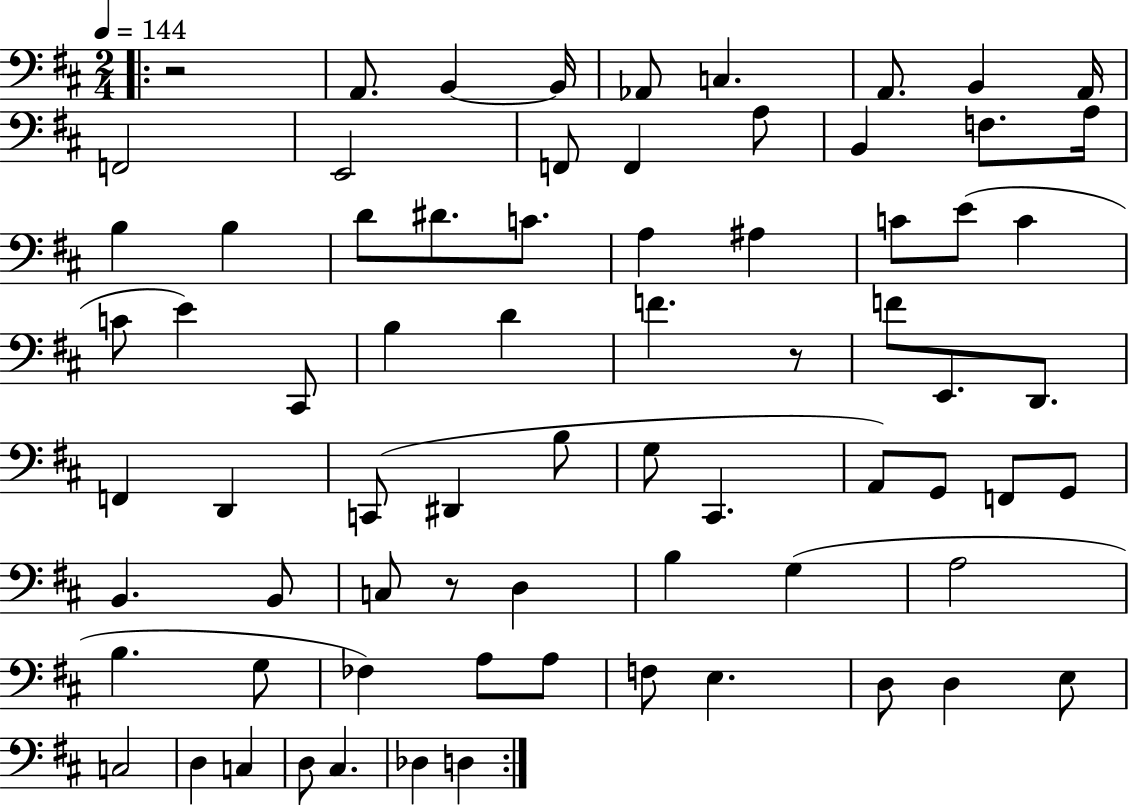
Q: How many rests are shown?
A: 3